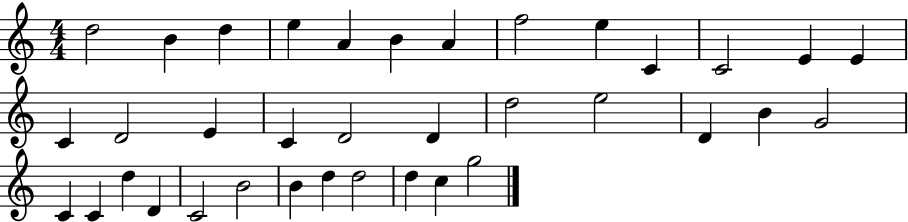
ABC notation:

X:1
T:
M:4/4
L:1/8
K:C
d4 B2 d2 | e2 A2 B2 A2 | f4 e2 C2 | C4 E2 E2 |
C2 D4 E2 | C2 D4 D2 | d4 e4 | D2 B2 G4 |
C2 C2 d2 D2 | C4 B4 | B2 d2 d4 | d2 c2 g4 |]